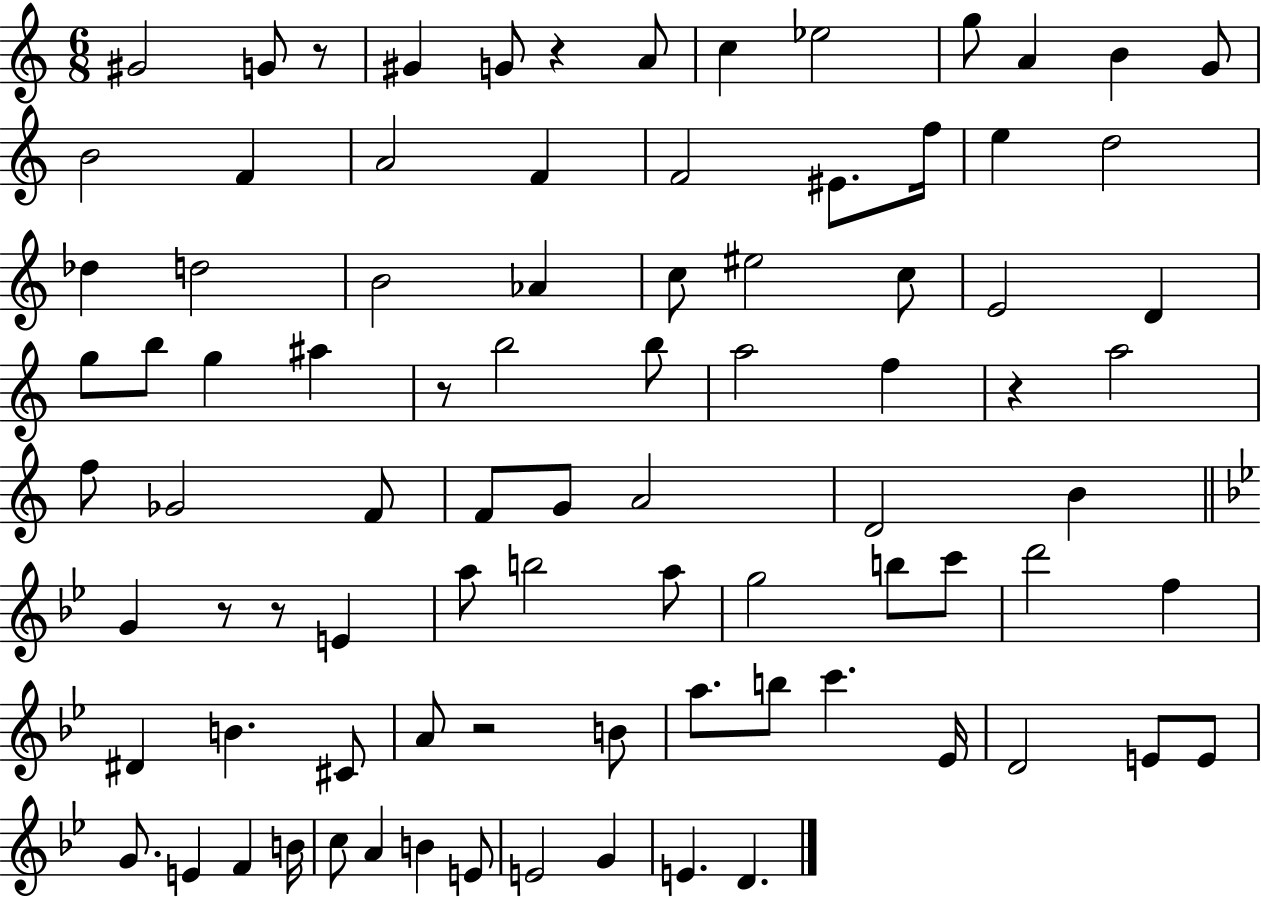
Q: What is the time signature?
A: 6/8